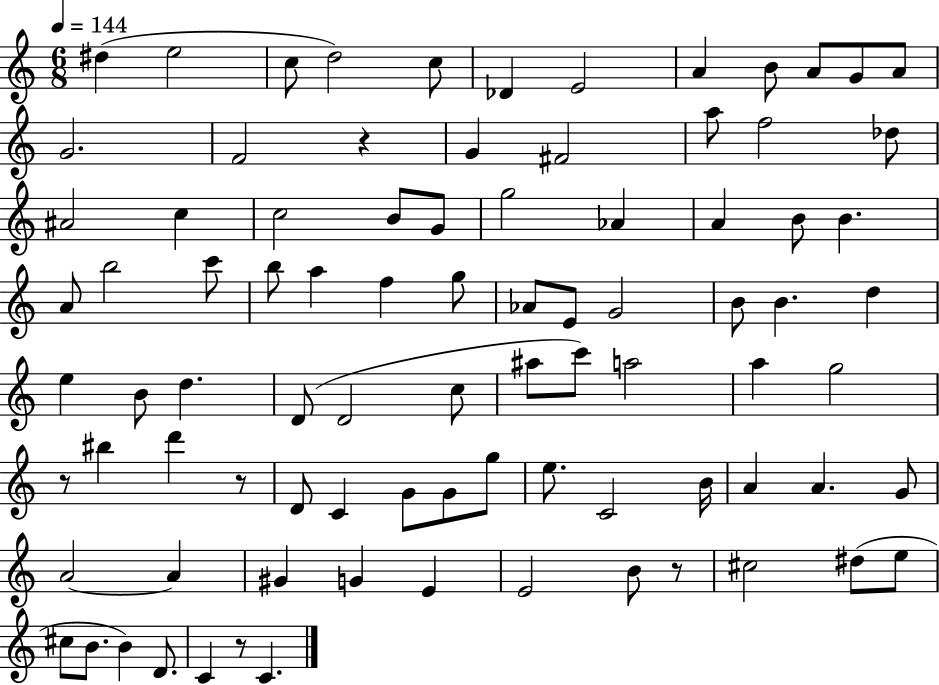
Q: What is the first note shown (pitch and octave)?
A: D#5